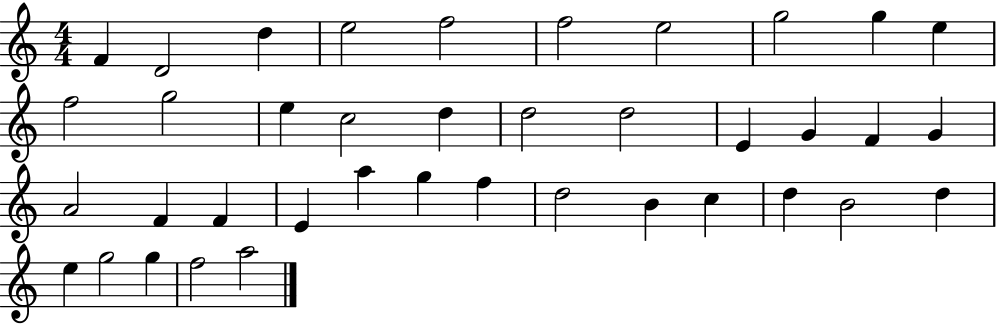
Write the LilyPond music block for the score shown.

{
  \clef treble
  \numericTimeSignature
  \time 4/4
  \key c \major
  f'4 d'2 d''4 | e''2 f''2 | f''2 e''2 | g''2 g''4 e''4 | \break f''2 g''2 | e''4 c''2 d''4 | d''2 d''2 | e'4 g'4 f'4 g'4 | \break a'2 f'4 f'4 | e'4 a''4 g''4 f''4 | d''2 b'4 c''4 | d''4 b'2 d''4 | \break e''4 g''2 g''4 | f''2 a''2 | \bar "|."
}